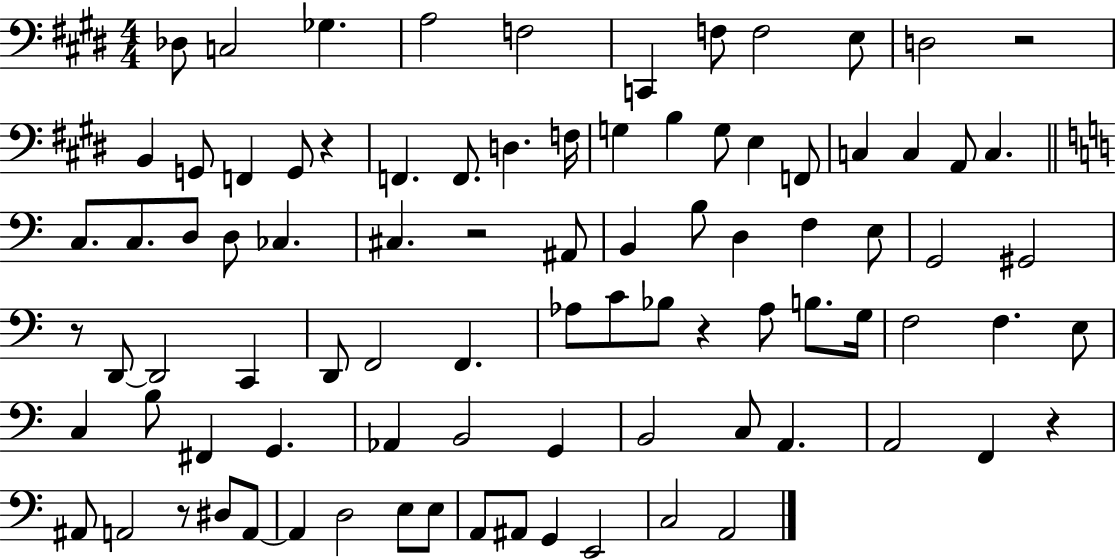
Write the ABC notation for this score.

X:1
T:
M:4/4
L:1/8
K:E clef=bass
_D, =C,4 _G,3 | A,4 =F,4 | =C,,2 =F, =F,4 E, | =D,4 z4 |
B,,2 =G,, =F,,2 =G,, z2 | =F,,3 =F,,3/2 =D,3 =F,/2 | =G,2 B,2 =G, E,2 =F,, | =C,2 =C,2 A,, =C,3 ||
K:C clef=bass
C,3/2 C,3/2 D, D, _C,3 | ^C,3 z4 ^A,, | B,,2 B, D,2 F,2 E, | G,,4 ^G,,4 |
z D,,- D,,4 C,,2 | D,, F,,4 F,,3 | _A, C _B, z2 _A, =B,3/2 G,/2 | F,4 F,3 E, |
C,2 B, ^F,,2 G,,3 | _A,,2 B,,4 G,,2 | B,,4 C, A,,3 | A,,4 F,,2 z2 |
^A,, =A,,4 z ^D, =A,,- | A,,2 D,4 E, E, | A,, ^A,, G,,2 E,,4 | C,4 A,,4 |]